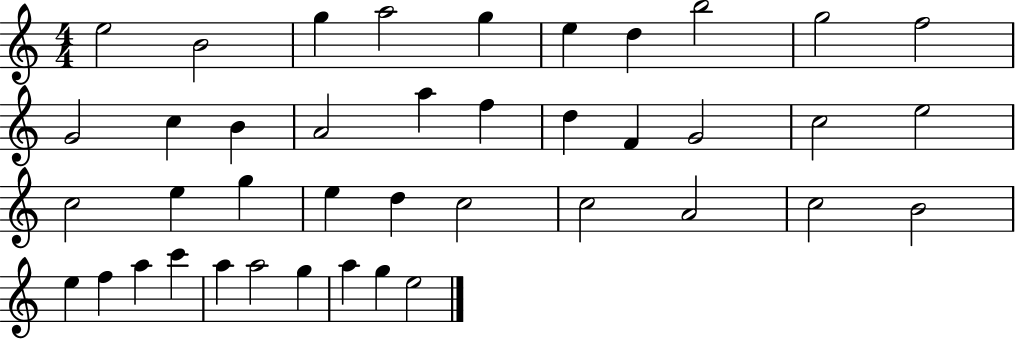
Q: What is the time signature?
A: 4/4